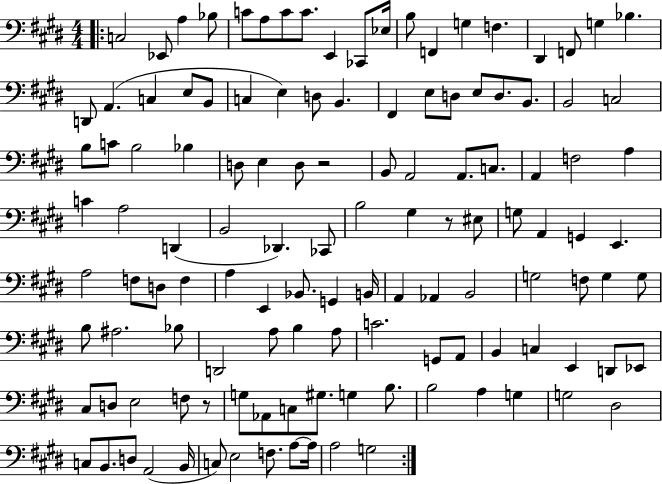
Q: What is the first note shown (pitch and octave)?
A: C3